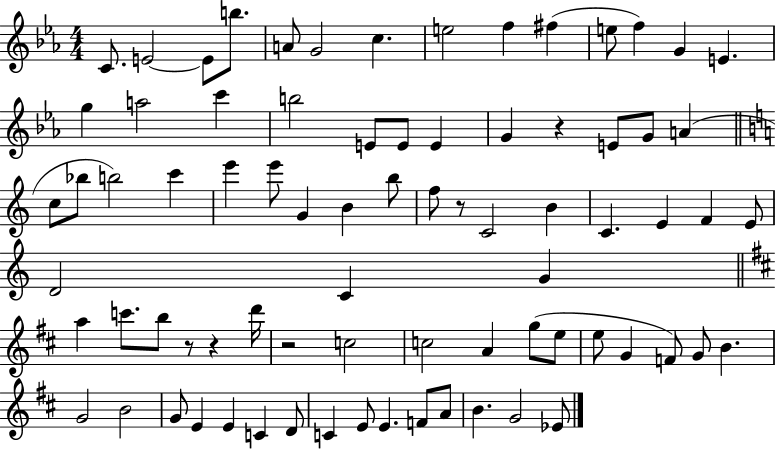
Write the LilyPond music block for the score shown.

{
  \clef treble
  \numericTimeSignature
  \time 4/4
  \key ees \major
  c'8. e'2~ e'8 b''8. | a'8 g'2 c''4. | e''2 f''4 fis''4( | e''8 f''4) g'4 e'4. | \break g''4 a''2 c'''4 | b''2 e'8 e'8 e'4 | g'4 r4 e'8 g'8 a'4( | \bar "||" \break \key c \major c''8 bes''8 b''2) c'''4 | e'''4 e'''8 g'4 b'4 b''8 | f''8 r8 c'2 b'4 | c'4. e'4 f'4 e'8 | \break d'2 c'4 g'4 | \bar "||" \break \key d \major a''4 c'''8. b''8 r8 r4 d'''16 | r2 c''2 | c''2 a'4 g''8( e''8 | e''8 g'4 f'8) g'8 b'4. | \break g'2 b'2 | g'8 e'4 e'4 c'4 d'8 | c'4 e'8 e'4. f'8 a'8 | b'4. g'2 ees'8 | \break \bar "|."
}